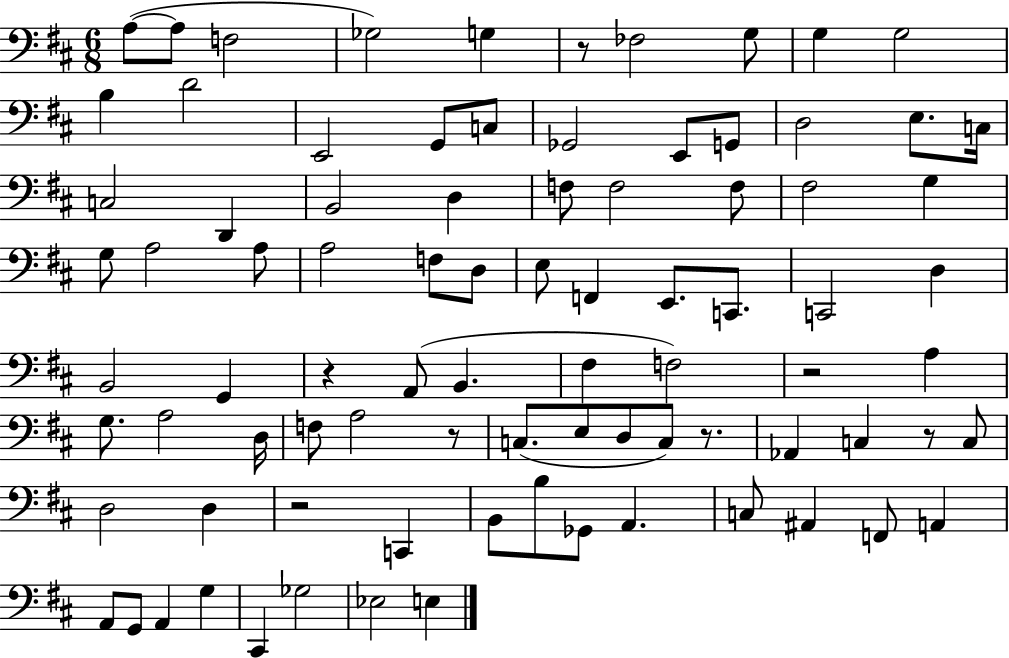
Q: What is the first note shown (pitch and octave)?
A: A3